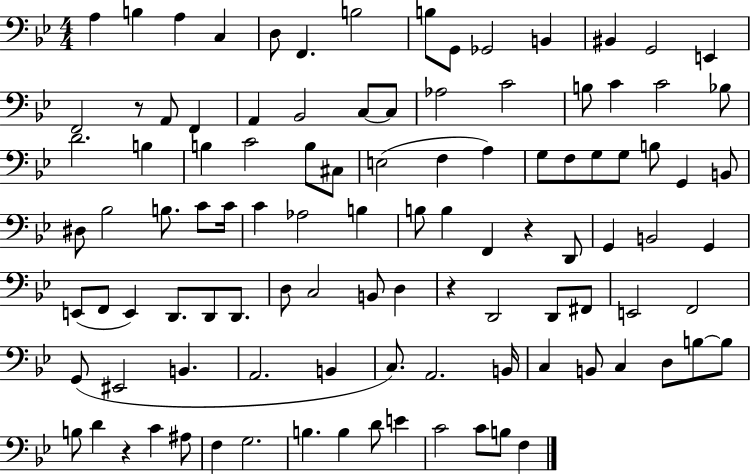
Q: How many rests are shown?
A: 4